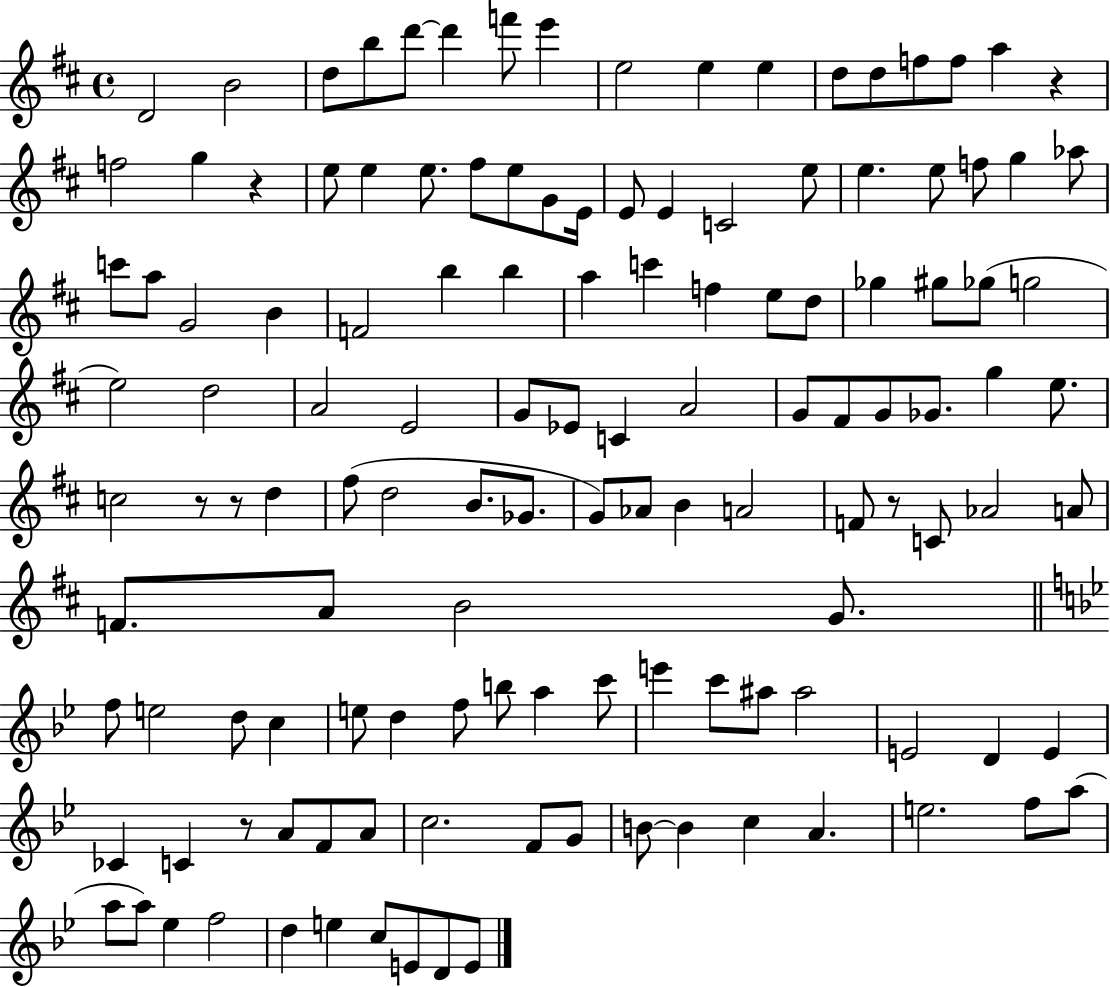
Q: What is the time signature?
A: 4/4